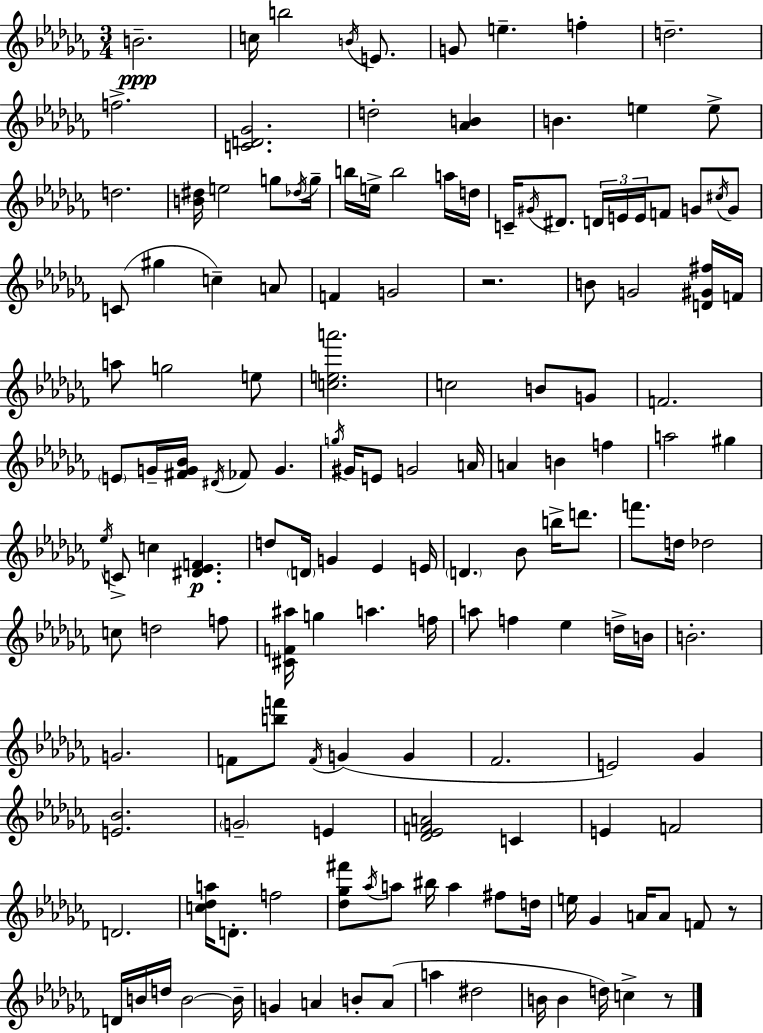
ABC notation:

X:1
T:
M:3/4
L:1/8
K:Abm
!ppp!!tenuto!=B6 | =c/2 =b4 {/=B/2} =E3/2 | =G !tenuto!=e3 .=f2 | !tenuto!=d6 |
!accent!=f6 | [=C=DG]6 | .=d4 [A=B]2 | =B3 =e2 !accent!=e |
=d6 | [=B^d]/2 =e4 =g {/_d/2} !tenuto!=g/2 | =b/2 !accent!=e/2 =b4 =a/2 =d/2 | !tenuto!=C/2 {/^G/2} ^D3/2 (3=D/2 =E/2 =E/2 =F =G {/^c/2} =G |
(=C ^g2 !tenuto!=c2) =A | =F2 =G4 | z6 | =B =G4 [=D^G^f]/2 =F/2 |
=a =g4 =e | [=c=e=a']6 | =c4 =B =G | =F6 |
=E !tenuto!=G/2 [^F=GB]/2 {/^D/2} _F =G3 | {/=g/2} ^G/2 =E =G4 =A/2 | =A2 =B2 =f2 | =a4 ^g2 |
{/e/2} !accent!=C =c2 !p![^DE=F]3 | =d =D/2 =G2 E2 =E/2 | =D3 B !accent!=b/2 =d'3/2 | =f'3/2 =d/2 _d4 |
=c =d4 =f | [^C=F^a]/2 =g2 =a3 =f/2 | =a =f2 e2 !accent!=d/2 =B/2 | .=B6 |
=G6 | =F [=b=f'] {/=F/2} (=G2 =G2 | F6 | =E4) G2 |
[=EB]6 | !tenuto!=G4 =E2 | [DE=F=A]4 =C2 | =E2 =F4 |
=D6 | [=cd=a]/2 .=D3/2 =f4 | [dg^f'] {/a/2} =a ^b/2 =a2 ^f =d/2 | =e/2 G2 =A/2 =A =F z |
=D/2 =B/2 =d/2 =B4- !tenuto!=B/2 | =G2 =A2 .=B (=A | =a2 ^d4 | =B/2 =B2 =d/2) !accent!=c2 z |]